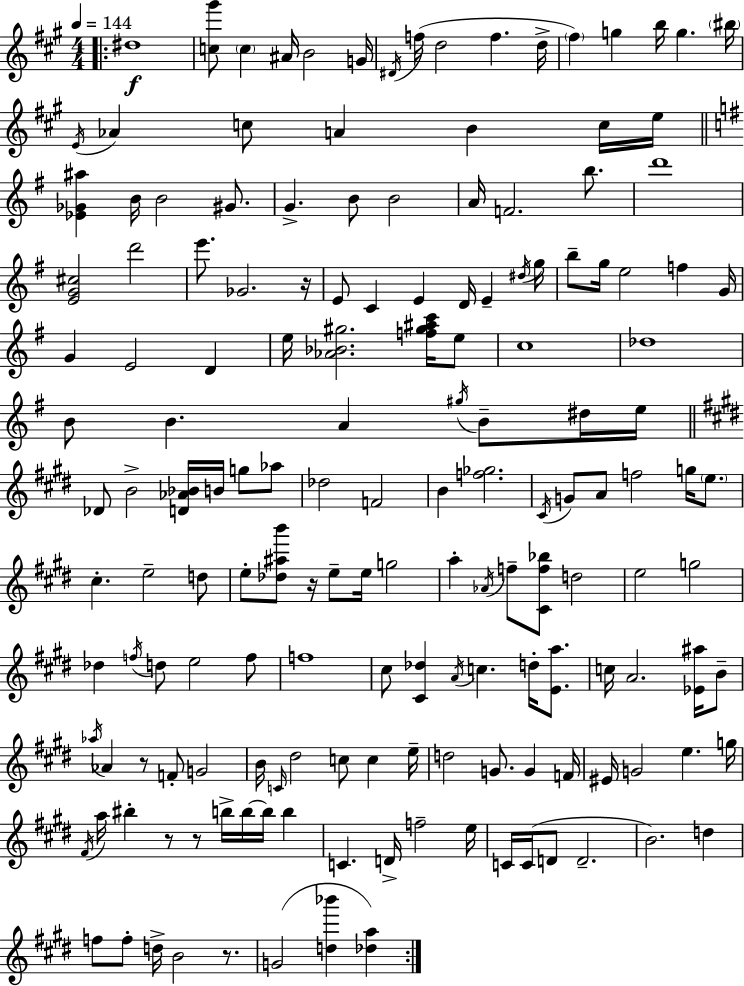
X:1
T:
M:4/4
L:1/8
Q:1/4=144
K:A
|: !f!^d8 | [=cg'] =c2 ^A/2 B4 =G/2 | {/^D/2} (=f/2 =d4 =f3 !accent!=d/2 | f2) =g2 b/2 =g3 ^b/2 |
{/E/2} _A2 =c =A2 B2 =c/2 e/2 ||
K:G
[_E_G^a]2 B/2 B4 ^G3/2 | !accent!G3 B B4 | A/2 =F6 b3/2 | d'8 |
[EG^c]4 d'4 | e'3/2 _G6 z/2 | E C2 E2 D/2 !tenuto!E2 {/^d/2} g/2 | !tenuto!b g/2 e4 =f2 G/2 |
G2 E4 D2 | e/2 [_A_B^g]6 [=f^g^ac']/2 e | c8 | _d8 |
B B3 A2 {/^g/2} !tenuto!B ^d/2 e/2 ||
K:E
_D !accent!B4 [=D_A_B]/2 =B/2 =g _a | _d4 =F4 | B2 [=f_g]6 | {/C/2} =G A =f4 =g/2 e3/2 |
.c3 !tenuto!e4 =d | .e [_d^ab'] z/2 !tenuto!e e/2 =g4 | .a2 {/_A/2} !tenuto!=f [C=f_b] =d4 | e4 =g4 |
_d2 {/=f/2} =d e4 =f | =f8 | c [C_d]2 {/A/2} =c3 .=d/2 [Ea]3/2 | =c/2 A6 [_E^a]/2 !tenuto!B |
{/_a/2} _A2 z .=F =G4 | B/2 {=C/2} d4 =c =c2 !tenuto!e/2 | =d4 =G3/2 =G2 =F/2 | ^E/2 =G4 =e3 =g/2 |
{/F/2} a/2 .^b2 z z !accent!=b/2 =b/2- =b/2 =b2 | =C3 !accent!=D/2 !tenuto!=f4 e/2 | =C/2 (=C/2 =D !tenuto!=D6 | B6) =d2 |
=f .=f !accent!=d/2 B4 z3/2 | (=G4 [=d_b']2 [_da]2) :|